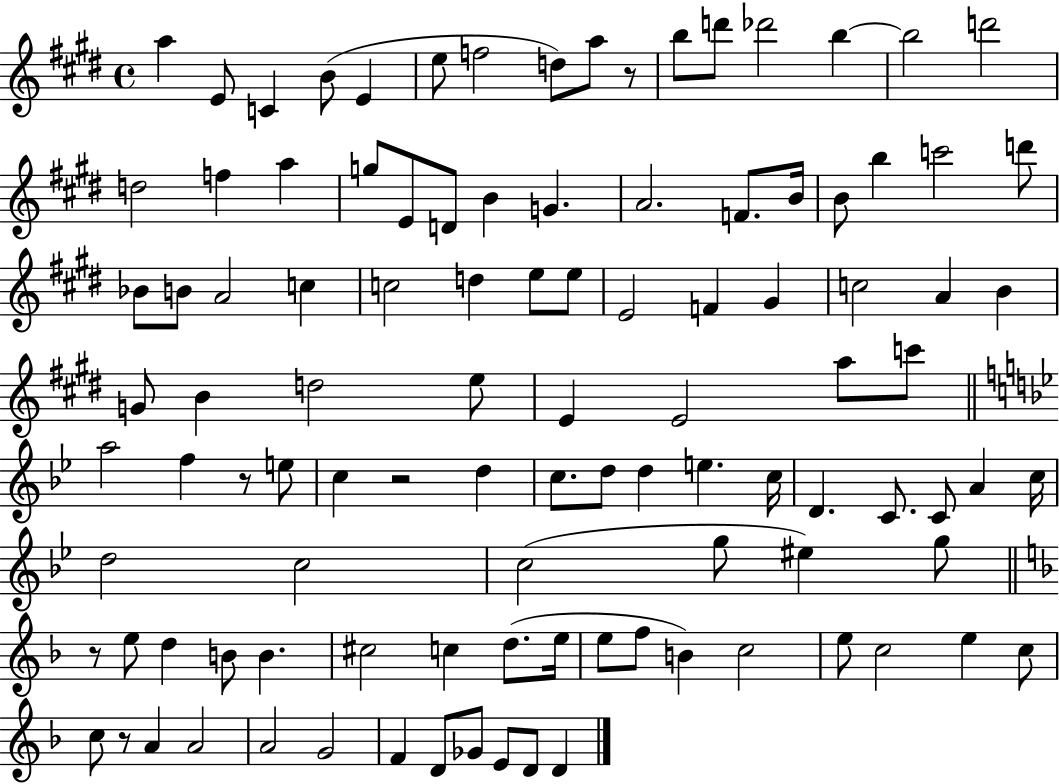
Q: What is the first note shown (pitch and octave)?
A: A5